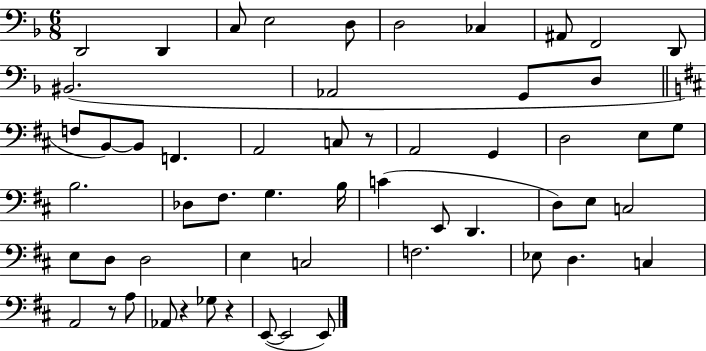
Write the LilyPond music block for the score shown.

{
  \clef bass
  \numericTimeSignature
  \time 6/8
  \key f \major
  d,2 d,4 | c8 e2 d8 | d2 ces4 | ais,8 f,2 d,8 | \break bis,2.( | aes,2 g,8 d8 | \bar "||" \break \key d \major f8 b,8~) b,8 f,4. | a,2 c8 r8 | a,2 g,4 | d2 e8 g8 | \break b2. | des8 fis8. g4. b16 | c'4( e,8 d,4. | d8) e8 c2 | \break e8 d8 d2 | e4 c2 | f2. | ees8 d4. c4 | \break a,2 r8 a8 | aes,8 r4 ges8 r4 | e,8~( e,2 e,8) | \bar "|."
}